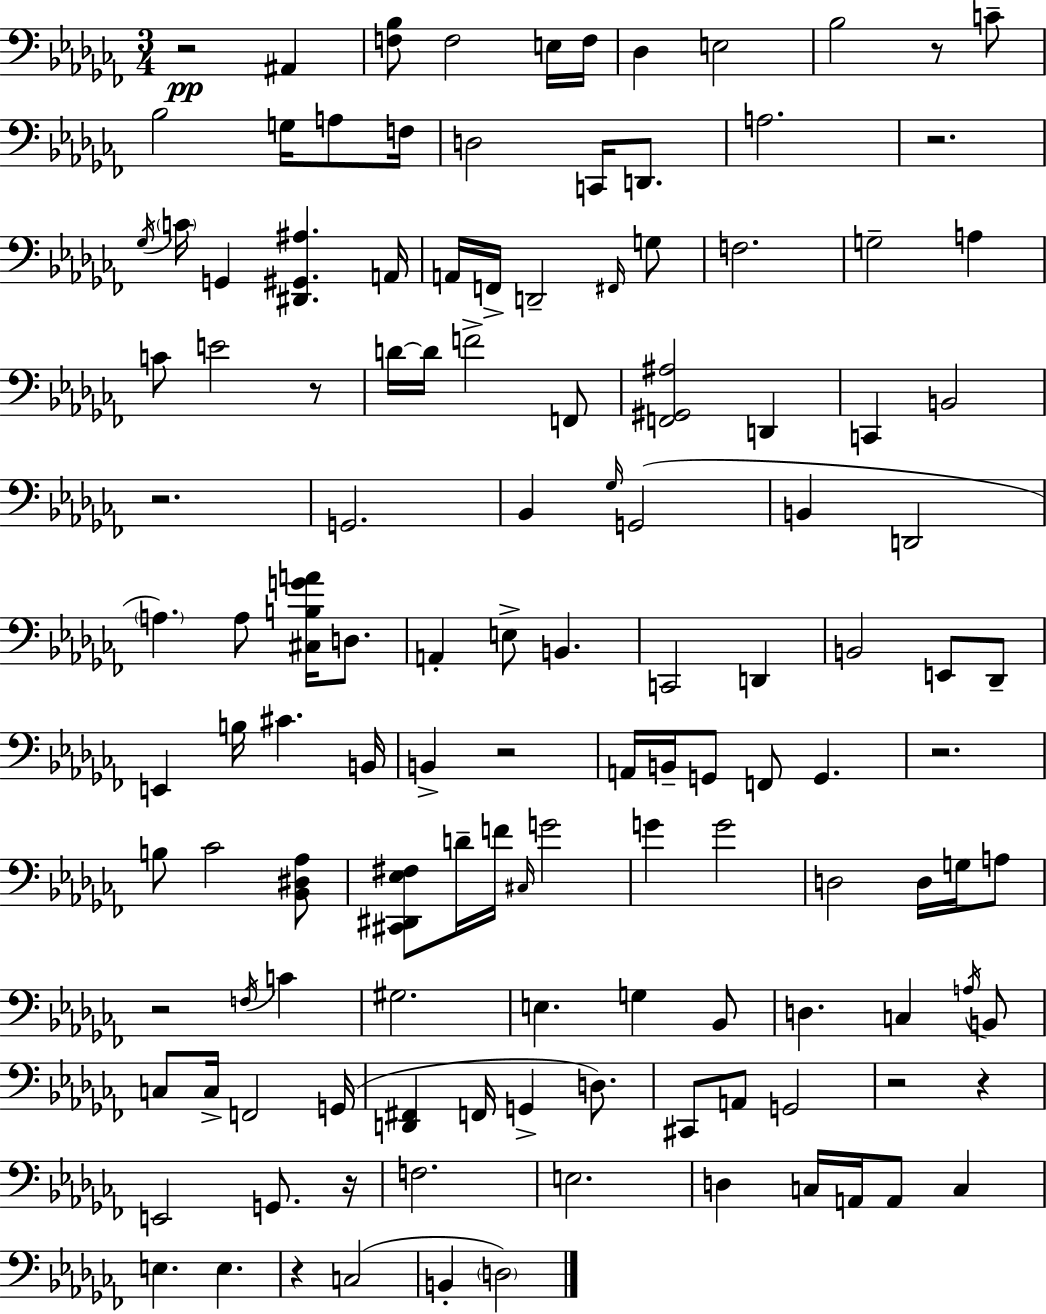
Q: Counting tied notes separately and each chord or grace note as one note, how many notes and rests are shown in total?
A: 129